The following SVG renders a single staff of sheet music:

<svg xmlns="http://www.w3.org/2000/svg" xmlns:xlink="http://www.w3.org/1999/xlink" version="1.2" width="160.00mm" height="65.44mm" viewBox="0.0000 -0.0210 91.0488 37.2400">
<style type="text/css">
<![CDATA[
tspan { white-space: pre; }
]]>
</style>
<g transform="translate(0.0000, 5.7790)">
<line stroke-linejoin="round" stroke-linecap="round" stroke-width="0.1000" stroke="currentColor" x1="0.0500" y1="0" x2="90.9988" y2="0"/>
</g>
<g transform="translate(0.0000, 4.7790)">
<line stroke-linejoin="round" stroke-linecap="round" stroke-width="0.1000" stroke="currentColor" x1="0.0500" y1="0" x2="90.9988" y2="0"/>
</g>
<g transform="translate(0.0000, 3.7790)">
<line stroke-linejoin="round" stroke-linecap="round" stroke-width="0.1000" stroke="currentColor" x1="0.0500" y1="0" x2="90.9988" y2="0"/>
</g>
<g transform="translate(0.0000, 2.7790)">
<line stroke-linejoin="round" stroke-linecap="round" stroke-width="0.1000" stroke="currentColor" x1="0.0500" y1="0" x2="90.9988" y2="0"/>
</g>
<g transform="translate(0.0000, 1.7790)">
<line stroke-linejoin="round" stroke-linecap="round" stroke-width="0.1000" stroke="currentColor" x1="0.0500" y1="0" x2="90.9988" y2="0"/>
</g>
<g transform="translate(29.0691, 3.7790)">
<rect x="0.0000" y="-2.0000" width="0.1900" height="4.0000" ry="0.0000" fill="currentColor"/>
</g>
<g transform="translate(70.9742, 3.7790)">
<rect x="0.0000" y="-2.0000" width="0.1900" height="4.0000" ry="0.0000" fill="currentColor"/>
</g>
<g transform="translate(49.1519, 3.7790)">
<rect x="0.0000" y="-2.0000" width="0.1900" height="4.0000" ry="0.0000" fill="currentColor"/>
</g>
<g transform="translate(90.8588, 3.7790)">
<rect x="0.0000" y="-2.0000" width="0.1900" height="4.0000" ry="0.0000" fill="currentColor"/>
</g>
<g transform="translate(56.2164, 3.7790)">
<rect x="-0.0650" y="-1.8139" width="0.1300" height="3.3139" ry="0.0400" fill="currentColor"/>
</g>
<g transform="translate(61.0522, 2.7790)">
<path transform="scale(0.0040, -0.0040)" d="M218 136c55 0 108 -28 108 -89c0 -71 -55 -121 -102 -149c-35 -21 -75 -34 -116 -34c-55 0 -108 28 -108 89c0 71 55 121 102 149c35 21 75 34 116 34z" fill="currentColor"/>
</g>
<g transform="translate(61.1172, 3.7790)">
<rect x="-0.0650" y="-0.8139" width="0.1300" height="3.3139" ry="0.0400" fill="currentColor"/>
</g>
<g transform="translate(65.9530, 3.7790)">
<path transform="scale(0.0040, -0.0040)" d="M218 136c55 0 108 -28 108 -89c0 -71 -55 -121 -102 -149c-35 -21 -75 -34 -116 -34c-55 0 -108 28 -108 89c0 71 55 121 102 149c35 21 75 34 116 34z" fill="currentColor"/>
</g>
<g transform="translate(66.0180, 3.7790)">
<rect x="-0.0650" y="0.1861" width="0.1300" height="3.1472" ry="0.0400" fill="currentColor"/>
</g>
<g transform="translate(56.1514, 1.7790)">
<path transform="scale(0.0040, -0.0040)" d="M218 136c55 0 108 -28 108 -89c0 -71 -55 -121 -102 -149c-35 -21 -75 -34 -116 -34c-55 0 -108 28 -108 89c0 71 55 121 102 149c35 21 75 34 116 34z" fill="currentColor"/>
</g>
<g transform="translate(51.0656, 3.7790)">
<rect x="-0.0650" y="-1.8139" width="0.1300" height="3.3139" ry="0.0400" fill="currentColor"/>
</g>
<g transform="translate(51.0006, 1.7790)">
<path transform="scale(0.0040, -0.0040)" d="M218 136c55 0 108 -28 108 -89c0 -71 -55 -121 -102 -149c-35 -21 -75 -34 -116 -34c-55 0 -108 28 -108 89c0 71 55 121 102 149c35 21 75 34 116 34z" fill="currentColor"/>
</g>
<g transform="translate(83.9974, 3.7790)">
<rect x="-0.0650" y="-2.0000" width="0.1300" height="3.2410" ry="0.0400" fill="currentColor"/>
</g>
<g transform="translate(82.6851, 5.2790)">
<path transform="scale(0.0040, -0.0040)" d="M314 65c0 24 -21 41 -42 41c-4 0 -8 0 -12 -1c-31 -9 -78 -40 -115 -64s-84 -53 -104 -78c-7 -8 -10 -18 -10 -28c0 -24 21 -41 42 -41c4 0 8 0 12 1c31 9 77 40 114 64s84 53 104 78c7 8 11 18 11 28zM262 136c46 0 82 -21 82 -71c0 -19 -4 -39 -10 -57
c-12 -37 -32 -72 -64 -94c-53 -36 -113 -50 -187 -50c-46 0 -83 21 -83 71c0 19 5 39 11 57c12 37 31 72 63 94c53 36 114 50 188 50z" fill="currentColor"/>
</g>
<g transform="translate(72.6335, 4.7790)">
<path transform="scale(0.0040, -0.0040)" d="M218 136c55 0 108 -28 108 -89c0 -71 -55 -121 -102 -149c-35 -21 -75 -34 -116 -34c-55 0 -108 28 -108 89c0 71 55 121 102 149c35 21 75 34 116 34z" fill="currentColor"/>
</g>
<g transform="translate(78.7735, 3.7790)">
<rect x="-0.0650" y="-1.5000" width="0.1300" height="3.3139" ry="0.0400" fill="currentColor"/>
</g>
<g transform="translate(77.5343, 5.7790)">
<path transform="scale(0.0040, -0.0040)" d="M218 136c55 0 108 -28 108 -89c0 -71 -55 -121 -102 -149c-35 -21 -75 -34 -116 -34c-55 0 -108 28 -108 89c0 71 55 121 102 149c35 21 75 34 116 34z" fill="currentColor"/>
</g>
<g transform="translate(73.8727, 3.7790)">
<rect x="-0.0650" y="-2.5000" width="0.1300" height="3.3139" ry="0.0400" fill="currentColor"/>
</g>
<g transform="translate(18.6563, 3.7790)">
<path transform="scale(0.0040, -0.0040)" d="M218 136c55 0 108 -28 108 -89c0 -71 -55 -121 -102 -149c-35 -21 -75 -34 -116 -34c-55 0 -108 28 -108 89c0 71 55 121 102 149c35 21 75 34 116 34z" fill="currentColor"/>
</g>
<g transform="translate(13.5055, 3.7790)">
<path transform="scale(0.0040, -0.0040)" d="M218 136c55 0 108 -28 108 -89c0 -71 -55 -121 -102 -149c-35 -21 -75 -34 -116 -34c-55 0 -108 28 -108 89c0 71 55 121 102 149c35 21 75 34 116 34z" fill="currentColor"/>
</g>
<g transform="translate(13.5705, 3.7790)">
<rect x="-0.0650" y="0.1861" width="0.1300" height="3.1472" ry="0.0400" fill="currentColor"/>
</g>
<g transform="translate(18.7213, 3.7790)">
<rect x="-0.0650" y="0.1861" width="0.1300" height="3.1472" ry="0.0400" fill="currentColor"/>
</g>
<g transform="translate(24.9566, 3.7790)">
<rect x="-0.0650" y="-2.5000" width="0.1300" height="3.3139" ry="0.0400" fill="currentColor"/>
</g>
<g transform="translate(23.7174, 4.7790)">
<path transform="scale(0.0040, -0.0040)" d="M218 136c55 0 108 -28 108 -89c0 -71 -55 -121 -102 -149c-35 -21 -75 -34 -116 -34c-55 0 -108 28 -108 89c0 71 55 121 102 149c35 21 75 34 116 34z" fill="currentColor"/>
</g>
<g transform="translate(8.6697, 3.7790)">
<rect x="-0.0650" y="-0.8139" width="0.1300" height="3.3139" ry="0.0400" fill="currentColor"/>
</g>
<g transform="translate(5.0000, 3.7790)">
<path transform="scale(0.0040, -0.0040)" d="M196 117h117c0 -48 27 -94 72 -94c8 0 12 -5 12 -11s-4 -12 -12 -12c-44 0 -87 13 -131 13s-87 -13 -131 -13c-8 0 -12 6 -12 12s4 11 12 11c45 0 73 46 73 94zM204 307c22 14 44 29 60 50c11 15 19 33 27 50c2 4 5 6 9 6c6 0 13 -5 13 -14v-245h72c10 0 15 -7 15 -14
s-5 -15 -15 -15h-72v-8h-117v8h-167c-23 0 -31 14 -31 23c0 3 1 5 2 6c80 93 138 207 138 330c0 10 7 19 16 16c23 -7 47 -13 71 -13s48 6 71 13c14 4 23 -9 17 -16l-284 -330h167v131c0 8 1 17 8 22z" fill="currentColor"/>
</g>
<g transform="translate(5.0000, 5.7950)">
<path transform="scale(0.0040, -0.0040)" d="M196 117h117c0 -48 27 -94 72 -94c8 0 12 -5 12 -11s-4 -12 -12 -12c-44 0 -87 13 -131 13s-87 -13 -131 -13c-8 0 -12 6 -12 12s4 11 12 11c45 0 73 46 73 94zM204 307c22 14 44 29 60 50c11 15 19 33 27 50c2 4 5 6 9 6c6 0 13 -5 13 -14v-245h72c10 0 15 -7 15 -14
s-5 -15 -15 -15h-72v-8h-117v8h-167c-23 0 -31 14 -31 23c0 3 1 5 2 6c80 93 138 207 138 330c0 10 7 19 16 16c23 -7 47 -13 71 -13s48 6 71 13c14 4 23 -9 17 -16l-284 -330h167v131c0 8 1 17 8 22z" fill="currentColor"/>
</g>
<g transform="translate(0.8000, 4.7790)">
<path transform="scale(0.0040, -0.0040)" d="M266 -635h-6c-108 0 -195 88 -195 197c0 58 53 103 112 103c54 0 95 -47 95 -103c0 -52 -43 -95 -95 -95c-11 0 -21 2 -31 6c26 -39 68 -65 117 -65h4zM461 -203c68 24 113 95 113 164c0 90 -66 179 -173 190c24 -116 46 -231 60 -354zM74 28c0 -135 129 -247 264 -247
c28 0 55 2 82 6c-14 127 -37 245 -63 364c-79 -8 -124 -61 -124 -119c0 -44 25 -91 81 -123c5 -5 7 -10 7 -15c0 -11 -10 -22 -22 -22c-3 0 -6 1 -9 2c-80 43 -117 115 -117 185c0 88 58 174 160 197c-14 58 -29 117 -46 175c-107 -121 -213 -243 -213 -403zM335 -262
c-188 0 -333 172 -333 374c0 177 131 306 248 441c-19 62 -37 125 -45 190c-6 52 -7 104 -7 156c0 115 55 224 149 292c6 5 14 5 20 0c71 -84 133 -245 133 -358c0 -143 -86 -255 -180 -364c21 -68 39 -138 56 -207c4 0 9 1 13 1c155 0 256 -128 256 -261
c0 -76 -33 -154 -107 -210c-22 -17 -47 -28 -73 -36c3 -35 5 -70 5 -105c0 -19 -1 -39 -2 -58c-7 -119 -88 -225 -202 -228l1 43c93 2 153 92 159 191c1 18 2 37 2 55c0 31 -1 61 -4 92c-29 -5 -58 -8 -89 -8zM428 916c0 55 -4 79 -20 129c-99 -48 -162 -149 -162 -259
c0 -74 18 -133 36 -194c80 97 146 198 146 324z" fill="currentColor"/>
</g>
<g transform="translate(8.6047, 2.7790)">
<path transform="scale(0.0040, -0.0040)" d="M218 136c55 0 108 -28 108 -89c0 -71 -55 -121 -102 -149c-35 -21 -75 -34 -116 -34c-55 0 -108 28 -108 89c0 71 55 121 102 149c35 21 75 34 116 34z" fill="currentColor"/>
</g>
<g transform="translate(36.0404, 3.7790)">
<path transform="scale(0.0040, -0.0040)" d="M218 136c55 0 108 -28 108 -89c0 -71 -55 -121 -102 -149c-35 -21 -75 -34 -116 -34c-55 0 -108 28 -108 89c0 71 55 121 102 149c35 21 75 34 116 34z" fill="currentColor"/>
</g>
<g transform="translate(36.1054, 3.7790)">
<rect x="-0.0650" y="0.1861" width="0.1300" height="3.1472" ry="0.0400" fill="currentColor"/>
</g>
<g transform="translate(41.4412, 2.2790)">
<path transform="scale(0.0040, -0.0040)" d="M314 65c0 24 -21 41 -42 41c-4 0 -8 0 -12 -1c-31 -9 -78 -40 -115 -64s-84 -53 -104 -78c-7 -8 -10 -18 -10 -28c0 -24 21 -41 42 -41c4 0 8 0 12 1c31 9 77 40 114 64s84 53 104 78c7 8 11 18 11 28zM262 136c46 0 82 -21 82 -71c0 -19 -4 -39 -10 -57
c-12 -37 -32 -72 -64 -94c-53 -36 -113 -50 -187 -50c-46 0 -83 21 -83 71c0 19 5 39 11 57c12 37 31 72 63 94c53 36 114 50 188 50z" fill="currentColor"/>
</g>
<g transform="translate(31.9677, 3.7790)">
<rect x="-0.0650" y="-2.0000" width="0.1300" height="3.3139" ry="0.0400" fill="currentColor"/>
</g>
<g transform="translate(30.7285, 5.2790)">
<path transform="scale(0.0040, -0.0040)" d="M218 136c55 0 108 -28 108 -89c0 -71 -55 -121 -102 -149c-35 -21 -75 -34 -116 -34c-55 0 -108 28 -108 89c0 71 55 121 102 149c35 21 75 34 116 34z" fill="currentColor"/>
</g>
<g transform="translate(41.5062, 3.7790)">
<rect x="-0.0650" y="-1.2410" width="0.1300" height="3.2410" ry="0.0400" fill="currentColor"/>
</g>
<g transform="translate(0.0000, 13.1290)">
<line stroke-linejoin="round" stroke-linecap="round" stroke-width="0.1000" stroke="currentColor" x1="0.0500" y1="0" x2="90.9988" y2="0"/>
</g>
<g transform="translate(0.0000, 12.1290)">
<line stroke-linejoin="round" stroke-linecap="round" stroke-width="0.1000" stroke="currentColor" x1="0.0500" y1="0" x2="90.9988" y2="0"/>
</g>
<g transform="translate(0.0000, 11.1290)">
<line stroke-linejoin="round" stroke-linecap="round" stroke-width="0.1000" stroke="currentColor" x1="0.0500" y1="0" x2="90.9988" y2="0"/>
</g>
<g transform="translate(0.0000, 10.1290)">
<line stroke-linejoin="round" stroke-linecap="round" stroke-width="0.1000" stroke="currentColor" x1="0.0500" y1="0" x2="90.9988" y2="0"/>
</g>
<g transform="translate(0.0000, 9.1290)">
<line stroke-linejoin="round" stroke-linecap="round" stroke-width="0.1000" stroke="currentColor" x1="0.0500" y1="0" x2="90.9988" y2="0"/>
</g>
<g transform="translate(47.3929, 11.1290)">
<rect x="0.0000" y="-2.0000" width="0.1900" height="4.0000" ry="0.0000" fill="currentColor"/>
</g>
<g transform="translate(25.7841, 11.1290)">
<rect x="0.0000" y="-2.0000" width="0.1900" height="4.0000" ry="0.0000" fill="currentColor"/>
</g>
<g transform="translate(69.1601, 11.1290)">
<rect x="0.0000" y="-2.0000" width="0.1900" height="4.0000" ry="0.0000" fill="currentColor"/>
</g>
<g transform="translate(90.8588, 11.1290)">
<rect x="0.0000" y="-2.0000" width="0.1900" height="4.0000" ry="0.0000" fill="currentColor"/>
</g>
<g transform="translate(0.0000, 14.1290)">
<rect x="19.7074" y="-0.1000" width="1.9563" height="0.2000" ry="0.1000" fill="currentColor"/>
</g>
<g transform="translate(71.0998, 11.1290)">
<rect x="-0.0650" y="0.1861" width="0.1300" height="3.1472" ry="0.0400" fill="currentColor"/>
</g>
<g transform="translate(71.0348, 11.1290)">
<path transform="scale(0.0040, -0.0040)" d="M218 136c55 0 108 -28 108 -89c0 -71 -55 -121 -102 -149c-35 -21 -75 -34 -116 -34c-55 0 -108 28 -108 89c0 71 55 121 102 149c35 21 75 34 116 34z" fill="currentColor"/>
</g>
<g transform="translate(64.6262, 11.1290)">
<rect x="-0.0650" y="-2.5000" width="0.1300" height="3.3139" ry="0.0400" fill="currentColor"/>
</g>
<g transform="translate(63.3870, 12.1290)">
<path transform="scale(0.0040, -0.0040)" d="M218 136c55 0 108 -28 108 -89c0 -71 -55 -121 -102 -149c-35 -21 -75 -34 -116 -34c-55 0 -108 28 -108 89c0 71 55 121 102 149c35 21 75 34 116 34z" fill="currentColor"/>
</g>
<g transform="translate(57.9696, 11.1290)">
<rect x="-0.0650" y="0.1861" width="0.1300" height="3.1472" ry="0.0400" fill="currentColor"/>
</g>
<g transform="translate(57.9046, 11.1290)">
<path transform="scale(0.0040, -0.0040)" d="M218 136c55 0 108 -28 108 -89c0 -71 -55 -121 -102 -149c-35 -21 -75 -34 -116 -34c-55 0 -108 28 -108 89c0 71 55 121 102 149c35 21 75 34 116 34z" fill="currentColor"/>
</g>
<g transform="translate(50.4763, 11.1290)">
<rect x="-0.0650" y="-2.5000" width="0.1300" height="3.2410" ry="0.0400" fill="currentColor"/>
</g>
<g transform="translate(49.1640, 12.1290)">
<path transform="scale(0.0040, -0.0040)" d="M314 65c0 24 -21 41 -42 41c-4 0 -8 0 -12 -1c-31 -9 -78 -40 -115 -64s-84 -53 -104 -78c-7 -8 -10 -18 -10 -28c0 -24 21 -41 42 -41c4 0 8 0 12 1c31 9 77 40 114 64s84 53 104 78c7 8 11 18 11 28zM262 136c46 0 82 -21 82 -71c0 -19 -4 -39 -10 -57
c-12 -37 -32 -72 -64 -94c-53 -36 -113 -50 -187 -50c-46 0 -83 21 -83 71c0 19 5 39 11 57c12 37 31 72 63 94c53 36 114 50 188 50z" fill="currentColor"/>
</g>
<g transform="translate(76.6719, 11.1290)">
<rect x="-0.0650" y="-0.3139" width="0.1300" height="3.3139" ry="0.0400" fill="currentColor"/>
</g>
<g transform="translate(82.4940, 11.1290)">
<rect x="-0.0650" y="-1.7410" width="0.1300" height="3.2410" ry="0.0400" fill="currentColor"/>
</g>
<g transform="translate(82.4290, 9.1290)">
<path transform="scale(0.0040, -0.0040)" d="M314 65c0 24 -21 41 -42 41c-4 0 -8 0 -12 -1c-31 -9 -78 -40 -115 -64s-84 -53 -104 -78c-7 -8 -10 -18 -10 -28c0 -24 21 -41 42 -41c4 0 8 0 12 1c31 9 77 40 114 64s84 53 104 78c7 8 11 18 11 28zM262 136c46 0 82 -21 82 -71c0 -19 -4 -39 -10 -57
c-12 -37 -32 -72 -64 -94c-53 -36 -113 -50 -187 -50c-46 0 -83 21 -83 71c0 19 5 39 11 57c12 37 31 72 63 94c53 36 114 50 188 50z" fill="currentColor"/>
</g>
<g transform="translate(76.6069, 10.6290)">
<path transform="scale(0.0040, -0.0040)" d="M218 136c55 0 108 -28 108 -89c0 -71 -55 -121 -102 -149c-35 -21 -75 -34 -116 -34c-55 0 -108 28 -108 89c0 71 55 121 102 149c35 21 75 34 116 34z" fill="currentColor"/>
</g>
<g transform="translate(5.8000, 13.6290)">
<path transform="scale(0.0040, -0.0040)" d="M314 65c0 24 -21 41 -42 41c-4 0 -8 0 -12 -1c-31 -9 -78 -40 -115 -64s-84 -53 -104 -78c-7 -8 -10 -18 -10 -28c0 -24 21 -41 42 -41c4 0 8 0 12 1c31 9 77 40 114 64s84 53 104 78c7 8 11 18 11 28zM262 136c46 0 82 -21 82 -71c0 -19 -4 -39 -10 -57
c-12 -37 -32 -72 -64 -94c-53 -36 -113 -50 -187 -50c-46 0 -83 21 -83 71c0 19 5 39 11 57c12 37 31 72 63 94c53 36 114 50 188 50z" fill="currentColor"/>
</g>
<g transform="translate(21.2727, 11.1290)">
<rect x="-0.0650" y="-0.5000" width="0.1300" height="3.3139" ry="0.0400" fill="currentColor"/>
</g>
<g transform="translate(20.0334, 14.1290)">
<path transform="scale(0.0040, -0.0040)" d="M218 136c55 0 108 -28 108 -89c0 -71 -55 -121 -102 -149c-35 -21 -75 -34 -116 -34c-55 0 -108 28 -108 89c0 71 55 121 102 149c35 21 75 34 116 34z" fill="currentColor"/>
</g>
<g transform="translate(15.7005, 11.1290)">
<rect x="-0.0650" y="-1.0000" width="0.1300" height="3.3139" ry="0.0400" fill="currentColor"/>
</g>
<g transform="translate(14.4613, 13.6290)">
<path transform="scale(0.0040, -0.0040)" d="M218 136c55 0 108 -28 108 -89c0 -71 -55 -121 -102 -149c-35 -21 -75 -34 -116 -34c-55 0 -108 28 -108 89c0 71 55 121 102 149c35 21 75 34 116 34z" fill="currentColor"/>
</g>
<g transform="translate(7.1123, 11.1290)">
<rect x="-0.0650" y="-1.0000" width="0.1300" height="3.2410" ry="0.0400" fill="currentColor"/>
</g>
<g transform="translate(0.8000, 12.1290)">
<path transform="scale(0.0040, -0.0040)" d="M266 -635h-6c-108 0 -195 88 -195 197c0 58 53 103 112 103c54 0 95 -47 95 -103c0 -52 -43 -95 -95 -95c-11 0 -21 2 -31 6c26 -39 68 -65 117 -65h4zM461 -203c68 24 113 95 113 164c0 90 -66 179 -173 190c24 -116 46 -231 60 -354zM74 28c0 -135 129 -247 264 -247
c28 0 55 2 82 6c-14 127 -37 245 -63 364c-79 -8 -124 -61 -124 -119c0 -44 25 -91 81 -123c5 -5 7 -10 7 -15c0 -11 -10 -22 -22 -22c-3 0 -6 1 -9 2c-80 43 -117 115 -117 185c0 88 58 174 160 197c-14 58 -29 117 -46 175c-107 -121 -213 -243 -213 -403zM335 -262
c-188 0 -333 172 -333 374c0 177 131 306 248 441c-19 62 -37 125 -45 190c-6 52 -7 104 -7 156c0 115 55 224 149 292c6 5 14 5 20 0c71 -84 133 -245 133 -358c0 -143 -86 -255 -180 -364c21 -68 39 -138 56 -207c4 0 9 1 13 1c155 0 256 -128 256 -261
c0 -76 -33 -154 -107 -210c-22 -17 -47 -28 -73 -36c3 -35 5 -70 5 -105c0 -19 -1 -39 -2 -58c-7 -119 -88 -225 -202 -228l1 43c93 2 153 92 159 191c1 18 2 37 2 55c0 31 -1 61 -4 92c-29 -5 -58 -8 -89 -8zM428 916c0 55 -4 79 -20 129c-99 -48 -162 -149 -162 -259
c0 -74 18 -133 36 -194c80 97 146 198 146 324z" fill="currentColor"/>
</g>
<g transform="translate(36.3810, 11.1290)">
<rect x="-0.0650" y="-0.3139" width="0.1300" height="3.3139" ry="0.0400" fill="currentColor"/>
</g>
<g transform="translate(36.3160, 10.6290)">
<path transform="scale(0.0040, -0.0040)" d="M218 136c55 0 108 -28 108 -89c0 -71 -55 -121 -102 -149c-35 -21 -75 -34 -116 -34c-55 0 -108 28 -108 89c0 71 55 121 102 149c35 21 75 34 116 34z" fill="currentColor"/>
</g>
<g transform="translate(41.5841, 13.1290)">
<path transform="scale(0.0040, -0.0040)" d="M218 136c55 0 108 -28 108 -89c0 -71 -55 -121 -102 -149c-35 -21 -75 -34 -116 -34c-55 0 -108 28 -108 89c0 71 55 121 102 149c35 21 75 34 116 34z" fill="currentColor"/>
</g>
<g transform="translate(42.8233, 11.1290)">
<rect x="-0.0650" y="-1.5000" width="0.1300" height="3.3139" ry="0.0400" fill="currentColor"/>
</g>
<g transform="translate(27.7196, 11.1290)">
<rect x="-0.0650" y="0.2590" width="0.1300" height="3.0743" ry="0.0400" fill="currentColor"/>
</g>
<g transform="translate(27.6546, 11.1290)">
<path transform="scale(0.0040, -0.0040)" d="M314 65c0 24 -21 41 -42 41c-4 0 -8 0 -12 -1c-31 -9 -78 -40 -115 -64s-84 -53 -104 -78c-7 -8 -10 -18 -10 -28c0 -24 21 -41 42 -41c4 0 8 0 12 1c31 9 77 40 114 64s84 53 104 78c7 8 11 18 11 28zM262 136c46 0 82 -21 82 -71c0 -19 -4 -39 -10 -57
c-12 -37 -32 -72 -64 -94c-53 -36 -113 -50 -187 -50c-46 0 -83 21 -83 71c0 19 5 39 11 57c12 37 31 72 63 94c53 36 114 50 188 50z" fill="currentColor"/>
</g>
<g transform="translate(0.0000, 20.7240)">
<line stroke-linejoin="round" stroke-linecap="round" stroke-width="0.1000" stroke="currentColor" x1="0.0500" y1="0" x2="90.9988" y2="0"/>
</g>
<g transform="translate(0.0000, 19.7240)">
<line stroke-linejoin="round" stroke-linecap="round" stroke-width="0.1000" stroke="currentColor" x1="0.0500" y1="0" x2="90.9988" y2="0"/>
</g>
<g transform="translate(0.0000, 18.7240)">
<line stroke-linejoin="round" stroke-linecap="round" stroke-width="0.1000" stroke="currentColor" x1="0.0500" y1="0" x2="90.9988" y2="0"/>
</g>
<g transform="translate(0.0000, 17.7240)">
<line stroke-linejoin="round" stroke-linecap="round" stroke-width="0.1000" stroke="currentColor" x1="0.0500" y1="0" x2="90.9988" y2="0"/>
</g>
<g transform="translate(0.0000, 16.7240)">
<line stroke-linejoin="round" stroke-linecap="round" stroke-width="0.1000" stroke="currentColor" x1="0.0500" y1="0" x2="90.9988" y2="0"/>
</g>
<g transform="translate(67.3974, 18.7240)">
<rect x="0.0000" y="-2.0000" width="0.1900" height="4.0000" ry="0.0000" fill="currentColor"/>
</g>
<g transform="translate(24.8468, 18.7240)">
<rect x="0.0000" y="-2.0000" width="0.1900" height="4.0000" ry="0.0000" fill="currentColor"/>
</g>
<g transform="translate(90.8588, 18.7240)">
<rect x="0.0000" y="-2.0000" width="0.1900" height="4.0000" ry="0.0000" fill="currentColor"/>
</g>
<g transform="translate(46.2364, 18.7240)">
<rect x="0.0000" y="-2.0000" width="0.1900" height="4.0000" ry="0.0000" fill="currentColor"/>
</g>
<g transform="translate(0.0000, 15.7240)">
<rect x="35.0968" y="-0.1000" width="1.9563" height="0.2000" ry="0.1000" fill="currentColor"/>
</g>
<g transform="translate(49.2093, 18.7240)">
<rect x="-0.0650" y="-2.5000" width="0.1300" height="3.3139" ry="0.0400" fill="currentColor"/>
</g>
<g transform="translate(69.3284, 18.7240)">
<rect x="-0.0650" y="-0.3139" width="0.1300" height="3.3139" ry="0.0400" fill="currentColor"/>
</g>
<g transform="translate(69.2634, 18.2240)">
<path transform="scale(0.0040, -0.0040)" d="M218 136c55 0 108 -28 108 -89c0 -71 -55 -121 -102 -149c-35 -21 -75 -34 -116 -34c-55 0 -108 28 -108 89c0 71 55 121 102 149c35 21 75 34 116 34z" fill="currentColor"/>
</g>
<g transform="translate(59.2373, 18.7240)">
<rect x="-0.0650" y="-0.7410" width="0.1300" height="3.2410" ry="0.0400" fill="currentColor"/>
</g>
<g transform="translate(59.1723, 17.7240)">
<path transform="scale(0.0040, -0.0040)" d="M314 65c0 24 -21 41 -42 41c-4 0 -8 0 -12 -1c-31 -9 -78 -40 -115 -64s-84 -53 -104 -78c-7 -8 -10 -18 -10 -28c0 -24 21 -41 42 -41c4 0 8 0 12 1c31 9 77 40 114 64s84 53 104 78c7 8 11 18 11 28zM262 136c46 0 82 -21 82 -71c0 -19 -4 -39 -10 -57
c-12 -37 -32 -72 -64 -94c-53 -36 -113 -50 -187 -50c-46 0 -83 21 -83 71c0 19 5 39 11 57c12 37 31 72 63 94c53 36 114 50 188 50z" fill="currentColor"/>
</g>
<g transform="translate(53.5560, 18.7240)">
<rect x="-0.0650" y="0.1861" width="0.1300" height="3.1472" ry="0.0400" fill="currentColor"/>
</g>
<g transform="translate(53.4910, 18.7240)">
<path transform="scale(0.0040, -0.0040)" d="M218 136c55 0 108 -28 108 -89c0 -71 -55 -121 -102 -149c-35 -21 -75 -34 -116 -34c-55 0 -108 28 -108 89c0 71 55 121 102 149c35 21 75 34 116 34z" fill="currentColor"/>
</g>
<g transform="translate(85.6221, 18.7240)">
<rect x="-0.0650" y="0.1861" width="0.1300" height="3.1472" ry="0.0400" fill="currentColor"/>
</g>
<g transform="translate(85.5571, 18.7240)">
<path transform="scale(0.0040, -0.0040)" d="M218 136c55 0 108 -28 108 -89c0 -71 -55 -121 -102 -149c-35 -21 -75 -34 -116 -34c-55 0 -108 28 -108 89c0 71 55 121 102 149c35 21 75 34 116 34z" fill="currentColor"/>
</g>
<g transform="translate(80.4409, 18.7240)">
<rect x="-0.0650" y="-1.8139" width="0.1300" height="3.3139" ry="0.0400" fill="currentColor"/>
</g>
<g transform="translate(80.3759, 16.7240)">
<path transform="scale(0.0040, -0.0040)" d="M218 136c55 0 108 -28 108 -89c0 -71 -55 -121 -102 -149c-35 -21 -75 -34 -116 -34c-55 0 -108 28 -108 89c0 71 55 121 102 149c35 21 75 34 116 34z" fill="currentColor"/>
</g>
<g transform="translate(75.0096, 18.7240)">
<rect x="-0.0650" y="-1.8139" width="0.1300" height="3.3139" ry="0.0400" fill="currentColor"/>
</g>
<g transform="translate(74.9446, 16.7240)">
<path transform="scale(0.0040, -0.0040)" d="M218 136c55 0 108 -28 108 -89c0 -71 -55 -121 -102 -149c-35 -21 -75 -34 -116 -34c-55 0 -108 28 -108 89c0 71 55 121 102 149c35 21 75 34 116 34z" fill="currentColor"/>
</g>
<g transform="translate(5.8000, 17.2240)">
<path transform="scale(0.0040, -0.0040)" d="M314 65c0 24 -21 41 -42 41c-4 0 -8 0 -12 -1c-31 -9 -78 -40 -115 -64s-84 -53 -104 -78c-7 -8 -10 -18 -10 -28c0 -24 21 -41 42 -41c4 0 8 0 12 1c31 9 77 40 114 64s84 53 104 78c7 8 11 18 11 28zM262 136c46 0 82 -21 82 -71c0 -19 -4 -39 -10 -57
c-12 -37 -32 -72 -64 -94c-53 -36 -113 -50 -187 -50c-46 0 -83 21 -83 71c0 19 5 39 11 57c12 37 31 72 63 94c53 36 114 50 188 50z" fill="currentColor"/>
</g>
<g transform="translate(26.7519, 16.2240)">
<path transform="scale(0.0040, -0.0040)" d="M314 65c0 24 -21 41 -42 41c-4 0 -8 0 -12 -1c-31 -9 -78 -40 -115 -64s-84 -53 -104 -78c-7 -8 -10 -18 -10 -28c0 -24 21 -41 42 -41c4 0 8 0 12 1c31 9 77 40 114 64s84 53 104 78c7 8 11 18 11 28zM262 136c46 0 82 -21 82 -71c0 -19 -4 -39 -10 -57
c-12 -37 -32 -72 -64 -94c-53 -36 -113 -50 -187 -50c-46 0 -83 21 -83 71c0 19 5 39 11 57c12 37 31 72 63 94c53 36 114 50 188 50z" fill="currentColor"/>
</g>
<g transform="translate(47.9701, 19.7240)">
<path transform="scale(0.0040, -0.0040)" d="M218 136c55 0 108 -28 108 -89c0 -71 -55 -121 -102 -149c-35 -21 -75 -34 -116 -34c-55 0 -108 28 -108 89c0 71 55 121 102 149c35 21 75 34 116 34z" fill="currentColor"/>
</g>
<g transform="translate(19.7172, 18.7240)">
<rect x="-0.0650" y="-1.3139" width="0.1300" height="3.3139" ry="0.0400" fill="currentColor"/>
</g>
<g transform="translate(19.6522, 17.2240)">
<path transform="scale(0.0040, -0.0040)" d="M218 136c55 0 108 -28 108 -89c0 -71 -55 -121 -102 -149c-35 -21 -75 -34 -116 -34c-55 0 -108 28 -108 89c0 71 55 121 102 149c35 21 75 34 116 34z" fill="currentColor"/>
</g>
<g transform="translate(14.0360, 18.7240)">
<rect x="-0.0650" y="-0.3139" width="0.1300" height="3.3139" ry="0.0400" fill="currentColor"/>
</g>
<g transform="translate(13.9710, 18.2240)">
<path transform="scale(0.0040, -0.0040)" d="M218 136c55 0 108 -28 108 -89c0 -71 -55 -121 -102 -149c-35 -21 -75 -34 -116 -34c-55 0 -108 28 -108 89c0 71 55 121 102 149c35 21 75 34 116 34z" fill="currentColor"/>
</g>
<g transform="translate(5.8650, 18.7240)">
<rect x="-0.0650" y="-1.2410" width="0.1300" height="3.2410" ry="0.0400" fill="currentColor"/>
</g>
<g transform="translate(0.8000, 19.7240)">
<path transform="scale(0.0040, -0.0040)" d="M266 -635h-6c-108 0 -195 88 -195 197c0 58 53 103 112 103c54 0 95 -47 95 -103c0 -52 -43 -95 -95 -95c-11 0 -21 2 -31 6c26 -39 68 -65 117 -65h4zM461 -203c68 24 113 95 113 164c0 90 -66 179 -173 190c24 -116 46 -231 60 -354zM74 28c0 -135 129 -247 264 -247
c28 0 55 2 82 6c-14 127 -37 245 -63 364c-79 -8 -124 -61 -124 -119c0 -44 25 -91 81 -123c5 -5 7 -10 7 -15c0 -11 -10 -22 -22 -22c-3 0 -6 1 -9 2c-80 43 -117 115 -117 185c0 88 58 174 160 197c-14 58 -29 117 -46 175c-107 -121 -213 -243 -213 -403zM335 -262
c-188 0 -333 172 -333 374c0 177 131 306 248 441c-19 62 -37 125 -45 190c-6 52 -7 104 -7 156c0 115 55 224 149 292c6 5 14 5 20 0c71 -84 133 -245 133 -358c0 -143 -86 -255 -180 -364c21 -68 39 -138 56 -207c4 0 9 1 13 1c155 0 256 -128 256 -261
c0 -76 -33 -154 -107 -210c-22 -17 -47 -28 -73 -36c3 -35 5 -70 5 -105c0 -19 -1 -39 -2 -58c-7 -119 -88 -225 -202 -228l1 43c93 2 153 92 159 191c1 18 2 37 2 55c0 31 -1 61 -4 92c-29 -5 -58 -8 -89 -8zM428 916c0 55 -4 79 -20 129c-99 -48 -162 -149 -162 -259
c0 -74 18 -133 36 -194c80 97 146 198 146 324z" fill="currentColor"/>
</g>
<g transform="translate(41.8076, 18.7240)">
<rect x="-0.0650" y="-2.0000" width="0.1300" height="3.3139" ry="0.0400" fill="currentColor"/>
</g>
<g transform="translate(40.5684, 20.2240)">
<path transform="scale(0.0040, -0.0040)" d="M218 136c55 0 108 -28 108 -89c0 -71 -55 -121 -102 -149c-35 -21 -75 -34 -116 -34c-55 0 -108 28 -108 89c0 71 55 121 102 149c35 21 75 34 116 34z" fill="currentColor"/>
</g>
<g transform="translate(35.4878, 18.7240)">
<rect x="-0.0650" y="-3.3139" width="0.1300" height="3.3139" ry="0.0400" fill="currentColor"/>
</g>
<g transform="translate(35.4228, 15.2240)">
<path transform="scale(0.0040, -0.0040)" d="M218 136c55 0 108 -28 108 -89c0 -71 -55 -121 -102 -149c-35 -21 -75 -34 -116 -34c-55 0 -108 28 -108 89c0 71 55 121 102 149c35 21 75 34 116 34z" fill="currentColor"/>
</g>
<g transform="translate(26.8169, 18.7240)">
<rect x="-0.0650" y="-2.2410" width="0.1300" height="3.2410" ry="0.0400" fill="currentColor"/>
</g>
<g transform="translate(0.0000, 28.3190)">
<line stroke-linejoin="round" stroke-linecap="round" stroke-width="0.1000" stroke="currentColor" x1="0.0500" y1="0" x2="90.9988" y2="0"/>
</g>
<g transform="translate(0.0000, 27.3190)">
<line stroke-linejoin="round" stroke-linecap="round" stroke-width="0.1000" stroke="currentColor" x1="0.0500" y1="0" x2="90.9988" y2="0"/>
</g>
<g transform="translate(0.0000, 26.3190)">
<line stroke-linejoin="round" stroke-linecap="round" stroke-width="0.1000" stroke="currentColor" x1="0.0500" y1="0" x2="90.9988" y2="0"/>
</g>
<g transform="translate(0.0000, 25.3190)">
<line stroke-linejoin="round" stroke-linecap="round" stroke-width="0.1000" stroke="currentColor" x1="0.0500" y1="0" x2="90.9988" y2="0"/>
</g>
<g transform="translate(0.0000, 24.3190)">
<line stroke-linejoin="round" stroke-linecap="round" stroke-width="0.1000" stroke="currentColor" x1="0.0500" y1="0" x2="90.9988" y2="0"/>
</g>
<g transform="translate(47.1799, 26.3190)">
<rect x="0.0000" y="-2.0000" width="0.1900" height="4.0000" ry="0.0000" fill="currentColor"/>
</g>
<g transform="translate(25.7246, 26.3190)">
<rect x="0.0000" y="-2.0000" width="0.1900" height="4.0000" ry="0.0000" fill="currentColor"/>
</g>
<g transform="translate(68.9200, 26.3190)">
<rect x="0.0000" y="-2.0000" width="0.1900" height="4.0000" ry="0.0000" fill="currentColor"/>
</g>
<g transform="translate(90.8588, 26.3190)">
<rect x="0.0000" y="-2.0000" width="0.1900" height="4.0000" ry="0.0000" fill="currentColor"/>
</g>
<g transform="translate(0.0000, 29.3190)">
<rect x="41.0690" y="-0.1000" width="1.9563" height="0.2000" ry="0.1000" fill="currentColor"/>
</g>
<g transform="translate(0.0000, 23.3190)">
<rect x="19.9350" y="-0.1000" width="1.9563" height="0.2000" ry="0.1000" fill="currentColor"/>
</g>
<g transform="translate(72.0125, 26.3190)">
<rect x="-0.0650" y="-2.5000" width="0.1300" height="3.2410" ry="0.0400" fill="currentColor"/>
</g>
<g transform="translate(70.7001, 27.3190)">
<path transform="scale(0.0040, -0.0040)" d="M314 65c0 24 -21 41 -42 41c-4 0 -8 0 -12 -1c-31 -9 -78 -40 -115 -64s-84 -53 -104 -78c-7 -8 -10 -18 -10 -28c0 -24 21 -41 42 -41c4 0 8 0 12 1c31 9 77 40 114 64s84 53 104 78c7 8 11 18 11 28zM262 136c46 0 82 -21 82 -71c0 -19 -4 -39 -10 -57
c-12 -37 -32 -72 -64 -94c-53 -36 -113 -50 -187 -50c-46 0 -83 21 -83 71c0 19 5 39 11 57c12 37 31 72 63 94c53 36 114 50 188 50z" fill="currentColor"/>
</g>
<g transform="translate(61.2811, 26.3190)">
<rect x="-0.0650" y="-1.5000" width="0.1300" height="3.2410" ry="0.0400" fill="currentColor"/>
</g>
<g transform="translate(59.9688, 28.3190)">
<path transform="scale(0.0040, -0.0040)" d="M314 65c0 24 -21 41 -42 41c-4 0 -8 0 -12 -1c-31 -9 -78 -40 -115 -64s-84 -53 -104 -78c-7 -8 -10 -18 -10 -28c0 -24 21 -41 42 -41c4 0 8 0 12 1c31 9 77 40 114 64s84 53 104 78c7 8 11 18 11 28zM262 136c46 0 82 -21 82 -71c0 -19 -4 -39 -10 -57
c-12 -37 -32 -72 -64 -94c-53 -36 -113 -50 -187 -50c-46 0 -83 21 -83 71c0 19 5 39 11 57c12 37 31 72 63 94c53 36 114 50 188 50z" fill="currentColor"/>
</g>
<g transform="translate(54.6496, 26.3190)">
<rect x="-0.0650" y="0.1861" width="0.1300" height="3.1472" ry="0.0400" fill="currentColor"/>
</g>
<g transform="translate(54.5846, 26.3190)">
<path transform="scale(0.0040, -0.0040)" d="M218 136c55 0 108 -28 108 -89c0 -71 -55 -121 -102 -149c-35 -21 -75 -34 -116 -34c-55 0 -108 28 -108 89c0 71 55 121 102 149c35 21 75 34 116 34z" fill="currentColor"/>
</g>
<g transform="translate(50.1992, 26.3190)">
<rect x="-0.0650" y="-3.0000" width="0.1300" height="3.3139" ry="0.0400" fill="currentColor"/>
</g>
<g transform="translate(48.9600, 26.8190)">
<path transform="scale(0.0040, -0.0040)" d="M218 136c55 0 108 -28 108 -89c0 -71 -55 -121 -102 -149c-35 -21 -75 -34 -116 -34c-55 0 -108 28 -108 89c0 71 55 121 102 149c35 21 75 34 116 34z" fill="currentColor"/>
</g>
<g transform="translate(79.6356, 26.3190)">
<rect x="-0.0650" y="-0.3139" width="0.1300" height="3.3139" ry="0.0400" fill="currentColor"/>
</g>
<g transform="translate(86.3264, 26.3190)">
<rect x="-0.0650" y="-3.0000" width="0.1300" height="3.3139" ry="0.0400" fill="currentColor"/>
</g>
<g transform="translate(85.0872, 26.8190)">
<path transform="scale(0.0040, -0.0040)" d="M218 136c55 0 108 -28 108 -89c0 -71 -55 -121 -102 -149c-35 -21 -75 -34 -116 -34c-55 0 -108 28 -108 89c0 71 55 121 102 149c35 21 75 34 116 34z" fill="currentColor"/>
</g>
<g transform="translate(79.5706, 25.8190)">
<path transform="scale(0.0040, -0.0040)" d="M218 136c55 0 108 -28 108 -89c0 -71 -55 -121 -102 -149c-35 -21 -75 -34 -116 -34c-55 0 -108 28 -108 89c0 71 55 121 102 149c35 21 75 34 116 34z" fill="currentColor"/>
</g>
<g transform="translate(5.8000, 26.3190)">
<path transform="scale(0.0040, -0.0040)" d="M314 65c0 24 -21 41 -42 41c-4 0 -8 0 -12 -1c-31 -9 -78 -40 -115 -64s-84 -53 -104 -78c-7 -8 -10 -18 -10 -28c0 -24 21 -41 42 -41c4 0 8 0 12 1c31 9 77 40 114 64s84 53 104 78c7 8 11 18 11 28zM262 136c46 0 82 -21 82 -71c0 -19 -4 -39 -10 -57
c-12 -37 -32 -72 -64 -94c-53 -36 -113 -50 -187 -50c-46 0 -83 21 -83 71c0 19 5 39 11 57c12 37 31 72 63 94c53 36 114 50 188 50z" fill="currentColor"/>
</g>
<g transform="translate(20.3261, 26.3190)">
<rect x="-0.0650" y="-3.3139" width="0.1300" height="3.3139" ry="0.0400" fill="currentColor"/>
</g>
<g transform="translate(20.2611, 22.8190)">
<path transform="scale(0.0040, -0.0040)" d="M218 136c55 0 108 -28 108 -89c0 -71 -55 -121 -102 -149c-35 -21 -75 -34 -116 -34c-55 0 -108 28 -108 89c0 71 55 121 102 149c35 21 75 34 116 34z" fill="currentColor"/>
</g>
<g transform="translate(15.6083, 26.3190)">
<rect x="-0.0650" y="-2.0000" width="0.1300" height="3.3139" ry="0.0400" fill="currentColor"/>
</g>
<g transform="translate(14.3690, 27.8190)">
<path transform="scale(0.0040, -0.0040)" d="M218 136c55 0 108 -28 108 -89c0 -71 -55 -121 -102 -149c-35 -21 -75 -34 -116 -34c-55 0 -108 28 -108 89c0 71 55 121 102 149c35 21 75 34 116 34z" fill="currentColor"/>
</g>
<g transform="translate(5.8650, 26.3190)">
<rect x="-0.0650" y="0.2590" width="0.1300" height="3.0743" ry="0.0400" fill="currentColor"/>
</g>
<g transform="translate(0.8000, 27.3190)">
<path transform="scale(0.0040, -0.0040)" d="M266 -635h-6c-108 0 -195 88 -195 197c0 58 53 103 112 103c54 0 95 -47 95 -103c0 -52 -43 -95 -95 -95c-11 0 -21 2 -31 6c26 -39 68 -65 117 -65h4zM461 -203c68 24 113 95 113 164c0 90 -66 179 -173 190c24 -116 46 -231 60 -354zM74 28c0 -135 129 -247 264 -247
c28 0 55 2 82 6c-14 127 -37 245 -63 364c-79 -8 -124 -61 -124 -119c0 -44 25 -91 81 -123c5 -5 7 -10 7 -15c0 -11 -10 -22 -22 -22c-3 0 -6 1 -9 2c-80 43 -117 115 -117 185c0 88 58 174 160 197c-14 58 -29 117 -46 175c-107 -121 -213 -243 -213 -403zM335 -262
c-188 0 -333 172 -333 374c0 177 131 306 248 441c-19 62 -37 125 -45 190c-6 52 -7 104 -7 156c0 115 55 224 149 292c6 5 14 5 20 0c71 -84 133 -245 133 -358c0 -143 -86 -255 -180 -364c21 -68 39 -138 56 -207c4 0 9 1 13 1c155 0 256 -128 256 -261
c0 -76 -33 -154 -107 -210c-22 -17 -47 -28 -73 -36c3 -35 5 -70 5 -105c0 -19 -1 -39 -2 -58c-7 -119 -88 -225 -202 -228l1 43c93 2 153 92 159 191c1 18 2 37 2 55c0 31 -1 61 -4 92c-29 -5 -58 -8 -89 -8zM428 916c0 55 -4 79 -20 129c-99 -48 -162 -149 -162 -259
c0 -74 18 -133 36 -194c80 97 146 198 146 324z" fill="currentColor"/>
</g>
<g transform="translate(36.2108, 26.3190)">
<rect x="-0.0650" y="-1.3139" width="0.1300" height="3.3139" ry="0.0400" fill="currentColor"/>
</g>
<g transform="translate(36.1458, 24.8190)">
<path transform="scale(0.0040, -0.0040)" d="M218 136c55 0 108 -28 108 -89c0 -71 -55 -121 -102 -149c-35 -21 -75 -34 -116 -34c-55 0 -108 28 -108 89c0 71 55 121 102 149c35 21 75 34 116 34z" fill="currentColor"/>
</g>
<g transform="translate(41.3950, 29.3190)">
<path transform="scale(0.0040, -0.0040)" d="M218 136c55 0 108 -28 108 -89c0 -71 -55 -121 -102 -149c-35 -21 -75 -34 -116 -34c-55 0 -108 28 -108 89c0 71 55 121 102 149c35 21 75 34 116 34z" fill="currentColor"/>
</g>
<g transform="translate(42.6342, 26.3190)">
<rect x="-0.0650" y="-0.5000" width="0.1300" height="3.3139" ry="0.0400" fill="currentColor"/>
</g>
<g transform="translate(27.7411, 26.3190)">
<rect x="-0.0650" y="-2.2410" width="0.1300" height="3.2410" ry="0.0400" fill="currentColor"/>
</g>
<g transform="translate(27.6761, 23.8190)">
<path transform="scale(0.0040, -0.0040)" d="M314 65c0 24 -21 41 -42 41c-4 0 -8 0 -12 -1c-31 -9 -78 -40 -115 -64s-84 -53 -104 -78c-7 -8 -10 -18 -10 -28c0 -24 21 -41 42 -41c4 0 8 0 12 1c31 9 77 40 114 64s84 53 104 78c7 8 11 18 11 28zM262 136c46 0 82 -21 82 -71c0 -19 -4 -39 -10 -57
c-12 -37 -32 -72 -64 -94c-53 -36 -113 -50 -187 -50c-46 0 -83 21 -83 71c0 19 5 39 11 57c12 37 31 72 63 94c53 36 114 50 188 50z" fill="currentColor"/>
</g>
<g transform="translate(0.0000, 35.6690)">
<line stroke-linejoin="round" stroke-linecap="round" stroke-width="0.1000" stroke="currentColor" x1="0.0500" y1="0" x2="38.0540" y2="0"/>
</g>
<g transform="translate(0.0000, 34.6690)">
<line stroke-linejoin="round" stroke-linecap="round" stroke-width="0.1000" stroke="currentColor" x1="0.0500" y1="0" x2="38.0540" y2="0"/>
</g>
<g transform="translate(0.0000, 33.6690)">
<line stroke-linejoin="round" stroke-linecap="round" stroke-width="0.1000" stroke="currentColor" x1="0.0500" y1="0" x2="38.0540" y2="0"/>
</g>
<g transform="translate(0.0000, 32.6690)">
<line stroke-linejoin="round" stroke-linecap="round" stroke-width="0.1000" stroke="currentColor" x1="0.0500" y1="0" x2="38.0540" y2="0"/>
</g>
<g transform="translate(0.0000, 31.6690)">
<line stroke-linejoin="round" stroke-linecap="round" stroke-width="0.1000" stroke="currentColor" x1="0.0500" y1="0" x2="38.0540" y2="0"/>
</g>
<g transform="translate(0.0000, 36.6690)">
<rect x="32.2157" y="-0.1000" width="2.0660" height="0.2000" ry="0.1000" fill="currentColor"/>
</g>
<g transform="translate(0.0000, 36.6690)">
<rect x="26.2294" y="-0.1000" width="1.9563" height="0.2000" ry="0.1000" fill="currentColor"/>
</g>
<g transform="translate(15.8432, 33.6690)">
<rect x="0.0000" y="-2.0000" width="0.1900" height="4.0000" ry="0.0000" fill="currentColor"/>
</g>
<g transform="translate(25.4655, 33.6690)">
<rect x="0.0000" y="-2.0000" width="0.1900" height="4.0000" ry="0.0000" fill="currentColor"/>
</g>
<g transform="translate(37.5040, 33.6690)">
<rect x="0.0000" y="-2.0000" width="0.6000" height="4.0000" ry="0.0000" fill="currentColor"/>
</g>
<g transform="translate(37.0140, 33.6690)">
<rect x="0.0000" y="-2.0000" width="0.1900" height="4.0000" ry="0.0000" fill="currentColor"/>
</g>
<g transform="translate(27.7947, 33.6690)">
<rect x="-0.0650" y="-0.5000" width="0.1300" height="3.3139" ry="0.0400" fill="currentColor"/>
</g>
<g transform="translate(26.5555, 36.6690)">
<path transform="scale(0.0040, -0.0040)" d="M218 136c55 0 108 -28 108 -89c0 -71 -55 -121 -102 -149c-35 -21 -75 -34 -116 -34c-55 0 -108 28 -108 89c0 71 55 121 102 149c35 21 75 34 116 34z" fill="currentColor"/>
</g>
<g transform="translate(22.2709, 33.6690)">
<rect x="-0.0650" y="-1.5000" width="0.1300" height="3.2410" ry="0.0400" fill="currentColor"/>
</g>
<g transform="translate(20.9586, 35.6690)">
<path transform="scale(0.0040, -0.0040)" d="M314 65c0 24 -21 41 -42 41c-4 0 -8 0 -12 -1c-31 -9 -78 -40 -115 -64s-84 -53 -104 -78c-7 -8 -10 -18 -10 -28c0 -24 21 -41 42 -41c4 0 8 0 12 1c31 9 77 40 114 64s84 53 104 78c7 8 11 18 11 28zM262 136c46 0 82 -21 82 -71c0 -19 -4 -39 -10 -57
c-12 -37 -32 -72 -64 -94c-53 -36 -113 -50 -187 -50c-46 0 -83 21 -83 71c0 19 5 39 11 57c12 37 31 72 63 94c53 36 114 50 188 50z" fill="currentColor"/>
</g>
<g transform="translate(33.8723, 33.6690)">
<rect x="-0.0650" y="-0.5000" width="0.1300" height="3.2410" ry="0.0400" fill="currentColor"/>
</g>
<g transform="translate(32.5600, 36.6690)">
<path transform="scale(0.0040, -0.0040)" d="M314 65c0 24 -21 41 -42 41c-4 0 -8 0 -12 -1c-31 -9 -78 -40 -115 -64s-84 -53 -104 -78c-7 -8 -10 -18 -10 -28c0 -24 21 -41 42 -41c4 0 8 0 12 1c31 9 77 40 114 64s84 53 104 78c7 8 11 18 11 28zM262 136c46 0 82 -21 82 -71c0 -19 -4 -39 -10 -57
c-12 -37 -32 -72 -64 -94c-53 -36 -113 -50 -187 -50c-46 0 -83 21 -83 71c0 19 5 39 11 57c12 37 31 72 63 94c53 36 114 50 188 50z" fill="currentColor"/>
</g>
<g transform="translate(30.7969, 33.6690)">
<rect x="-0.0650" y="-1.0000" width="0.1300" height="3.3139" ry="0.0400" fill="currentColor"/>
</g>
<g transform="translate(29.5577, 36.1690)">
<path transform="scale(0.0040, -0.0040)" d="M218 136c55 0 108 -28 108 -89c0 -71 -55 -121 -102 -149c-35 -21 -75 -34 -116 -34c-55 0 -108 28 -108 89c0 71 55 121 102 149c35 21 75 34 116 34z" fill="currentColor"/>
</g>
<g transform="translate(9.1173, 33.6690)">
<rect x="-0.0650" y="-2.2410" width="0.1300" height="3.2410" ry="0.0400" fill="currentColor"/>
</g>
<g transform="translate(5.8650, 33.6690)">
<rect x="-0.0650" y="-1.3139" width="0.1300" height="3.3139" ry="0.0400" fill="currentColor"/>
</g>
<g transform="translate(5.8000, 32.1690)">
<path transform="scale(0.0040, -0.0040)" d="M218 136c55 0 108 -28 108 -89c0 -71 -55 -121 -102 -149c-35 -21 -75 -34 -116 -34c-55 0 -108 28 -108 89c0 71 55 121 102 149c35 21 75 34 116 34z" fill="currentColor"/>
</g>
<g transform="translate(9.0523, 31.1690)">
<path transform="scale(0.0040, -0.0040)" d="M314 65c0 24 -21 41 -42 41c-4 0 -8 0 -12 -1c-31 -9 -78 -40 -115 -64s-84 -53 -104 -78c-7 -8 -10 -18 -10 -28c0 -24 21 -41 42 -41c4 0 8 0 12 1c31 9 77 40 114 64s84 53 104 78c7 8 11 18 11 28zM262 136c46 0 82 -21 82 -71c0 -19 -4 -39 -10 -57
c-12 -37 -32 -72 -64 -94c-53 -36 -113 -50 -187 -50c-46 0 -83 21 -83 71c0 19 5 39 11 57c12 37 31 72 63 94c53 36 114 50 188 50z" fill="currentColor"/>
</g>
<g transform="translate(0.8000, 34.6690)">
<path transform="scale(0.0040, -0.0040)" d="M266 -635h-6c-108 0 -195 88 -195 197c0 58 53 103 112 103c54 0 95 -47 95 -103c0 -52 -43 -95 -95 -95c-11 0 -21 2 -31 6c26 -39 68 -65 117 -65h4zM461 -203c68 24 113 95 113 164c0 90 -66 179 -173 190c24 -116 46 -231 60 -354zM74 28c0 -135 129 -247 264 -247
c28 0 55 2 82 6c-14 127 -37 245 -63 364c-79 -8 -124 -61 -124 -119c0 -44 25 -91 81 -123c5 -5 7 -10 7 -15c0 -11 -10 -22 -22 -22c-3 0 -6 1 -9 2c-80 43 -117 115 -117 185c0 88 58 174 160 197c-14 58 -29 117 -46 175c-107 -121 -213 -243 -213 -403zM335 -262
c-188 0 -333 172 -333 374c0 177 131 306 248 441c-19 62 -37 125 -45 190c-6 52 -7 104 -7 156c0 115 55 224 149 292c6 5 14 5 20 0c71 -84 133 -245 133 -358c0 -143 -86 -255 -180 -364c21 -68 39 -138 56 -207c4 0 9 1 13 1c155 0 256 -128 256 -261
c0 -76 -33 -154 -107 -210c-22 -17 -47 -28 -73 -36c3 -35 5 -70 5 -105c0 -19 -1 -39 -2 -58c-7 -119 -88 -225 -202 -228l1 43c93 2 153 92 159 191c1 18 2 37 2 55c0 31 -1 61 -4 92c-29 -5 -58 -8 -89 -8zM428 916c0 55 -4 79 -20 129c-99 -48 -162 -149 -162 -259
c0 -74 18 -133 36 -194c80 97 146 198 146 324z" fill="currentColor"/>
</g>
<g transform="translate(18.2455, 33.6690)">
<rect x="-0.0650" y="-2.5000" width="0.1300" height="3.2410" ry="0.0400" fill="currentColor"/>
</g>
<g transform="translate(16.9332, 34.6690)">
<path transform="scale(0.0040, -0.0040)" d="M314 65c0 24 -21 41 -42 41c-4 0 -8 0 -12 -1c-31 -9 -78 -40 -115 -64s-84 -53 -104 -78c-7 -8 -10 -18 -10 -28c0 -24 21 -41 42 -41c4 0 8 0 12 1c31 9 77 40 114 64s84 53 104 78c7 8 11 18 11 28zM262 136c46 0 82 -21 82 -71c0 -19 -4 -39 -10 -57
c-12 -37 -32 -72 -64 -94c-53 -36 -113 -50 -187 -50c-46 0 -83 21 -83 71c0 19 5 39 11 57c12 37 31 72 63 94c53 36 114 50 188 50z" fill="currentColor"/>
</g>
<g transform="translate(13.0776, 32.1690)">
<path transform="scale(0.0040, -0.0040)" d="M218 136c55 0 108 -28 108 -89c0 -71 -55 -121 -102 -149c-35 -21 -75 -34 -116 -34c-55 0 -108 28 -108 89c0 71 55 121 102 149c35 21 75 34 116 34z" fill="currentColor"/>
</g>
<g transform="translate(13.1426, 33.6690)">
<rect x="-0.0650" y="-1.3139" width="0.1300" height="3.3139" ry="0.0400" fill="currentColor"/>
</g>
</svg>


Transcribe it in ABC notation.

X:1
T:
M:4/4
L:1/8
K:C
d2 B2 B2 G2 | F2 B2 e4 | f2 f2 d2 B2 | G2 E2 F4 |
D4 D2 C2 | B4 c2 E2 | G4 B2 G2 | B2 c2 f4 |
e4 c2 e2 | g4 b2 F2 | G2 B2 d4 | c2 f2 f2 B2 |
B4 F2 b2 | g4 e2 C2 | A2 B2 E4 | G4 c2 A2 |
e2 g4 e2 | G4 E4 | C2 D2 C4 |]